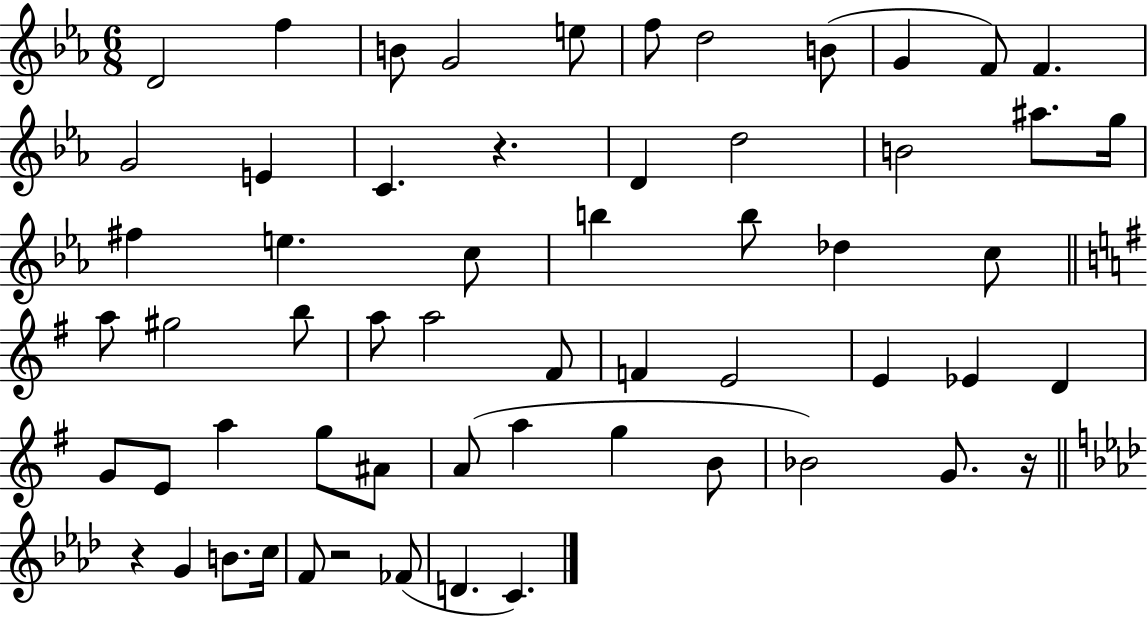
D4/h F5/q B4/e G4/h E5/e F5/e D5/h B4/e G4/q F4/e F4/q. G4/h E4/q C4/q. R/q. D4/q D5/h B4/h A#5/e. G5/s F#5/q E5/q. C5/e B5/q B5/e Db5/q C5/e A5/e G#5/h B5/e A5/e A5/h F#4/e F4/q E4/h E4/q Eb4/q D4/q G4/e E4/e A5/q G5/e A#4/e A4/e A5/q G5/q B4/e Bb4/h G4/e. R/s R/q G4/q B4/e. C5/s F4/e R/h Fb4/e D4/q. C4/q.